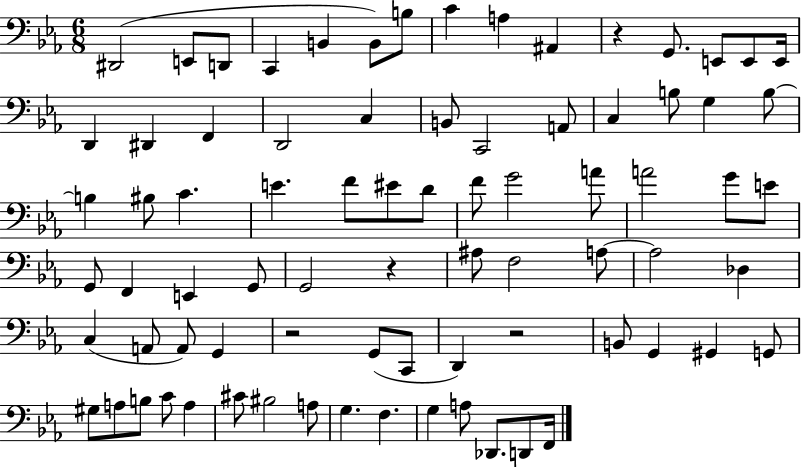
D#2/h E2/e D2/e C2/q B2/q B2/e B3/e C4/q A3/q A#2/q R/q G2/e. E2/e E2/e E2/s D2/q D#2/q F2/q D2/h C3/q B2/e C2/h A2/e C3/q B3/e G3/q B3/e B3/q B#3/e C4/q. E4/q. F4/e E#4/e D4/e F4/e G4/h A4/e A4/h G4/e E4/e G2/e F2/q E2/q G2/e G2/h R/q A#3/e F3/h A3/e A3/h Db3/q C3/q A2/e A2/e G2/q R/h G2/e C2/e D2/q R/h B2/e G2/q G#2/q G2/e G#3/e A3/e B3/e C4/e A3/q C#4/e B#3/h A3/e G3/q. F3/q. G3/q A3/e Db2/e. D2/e F2/s